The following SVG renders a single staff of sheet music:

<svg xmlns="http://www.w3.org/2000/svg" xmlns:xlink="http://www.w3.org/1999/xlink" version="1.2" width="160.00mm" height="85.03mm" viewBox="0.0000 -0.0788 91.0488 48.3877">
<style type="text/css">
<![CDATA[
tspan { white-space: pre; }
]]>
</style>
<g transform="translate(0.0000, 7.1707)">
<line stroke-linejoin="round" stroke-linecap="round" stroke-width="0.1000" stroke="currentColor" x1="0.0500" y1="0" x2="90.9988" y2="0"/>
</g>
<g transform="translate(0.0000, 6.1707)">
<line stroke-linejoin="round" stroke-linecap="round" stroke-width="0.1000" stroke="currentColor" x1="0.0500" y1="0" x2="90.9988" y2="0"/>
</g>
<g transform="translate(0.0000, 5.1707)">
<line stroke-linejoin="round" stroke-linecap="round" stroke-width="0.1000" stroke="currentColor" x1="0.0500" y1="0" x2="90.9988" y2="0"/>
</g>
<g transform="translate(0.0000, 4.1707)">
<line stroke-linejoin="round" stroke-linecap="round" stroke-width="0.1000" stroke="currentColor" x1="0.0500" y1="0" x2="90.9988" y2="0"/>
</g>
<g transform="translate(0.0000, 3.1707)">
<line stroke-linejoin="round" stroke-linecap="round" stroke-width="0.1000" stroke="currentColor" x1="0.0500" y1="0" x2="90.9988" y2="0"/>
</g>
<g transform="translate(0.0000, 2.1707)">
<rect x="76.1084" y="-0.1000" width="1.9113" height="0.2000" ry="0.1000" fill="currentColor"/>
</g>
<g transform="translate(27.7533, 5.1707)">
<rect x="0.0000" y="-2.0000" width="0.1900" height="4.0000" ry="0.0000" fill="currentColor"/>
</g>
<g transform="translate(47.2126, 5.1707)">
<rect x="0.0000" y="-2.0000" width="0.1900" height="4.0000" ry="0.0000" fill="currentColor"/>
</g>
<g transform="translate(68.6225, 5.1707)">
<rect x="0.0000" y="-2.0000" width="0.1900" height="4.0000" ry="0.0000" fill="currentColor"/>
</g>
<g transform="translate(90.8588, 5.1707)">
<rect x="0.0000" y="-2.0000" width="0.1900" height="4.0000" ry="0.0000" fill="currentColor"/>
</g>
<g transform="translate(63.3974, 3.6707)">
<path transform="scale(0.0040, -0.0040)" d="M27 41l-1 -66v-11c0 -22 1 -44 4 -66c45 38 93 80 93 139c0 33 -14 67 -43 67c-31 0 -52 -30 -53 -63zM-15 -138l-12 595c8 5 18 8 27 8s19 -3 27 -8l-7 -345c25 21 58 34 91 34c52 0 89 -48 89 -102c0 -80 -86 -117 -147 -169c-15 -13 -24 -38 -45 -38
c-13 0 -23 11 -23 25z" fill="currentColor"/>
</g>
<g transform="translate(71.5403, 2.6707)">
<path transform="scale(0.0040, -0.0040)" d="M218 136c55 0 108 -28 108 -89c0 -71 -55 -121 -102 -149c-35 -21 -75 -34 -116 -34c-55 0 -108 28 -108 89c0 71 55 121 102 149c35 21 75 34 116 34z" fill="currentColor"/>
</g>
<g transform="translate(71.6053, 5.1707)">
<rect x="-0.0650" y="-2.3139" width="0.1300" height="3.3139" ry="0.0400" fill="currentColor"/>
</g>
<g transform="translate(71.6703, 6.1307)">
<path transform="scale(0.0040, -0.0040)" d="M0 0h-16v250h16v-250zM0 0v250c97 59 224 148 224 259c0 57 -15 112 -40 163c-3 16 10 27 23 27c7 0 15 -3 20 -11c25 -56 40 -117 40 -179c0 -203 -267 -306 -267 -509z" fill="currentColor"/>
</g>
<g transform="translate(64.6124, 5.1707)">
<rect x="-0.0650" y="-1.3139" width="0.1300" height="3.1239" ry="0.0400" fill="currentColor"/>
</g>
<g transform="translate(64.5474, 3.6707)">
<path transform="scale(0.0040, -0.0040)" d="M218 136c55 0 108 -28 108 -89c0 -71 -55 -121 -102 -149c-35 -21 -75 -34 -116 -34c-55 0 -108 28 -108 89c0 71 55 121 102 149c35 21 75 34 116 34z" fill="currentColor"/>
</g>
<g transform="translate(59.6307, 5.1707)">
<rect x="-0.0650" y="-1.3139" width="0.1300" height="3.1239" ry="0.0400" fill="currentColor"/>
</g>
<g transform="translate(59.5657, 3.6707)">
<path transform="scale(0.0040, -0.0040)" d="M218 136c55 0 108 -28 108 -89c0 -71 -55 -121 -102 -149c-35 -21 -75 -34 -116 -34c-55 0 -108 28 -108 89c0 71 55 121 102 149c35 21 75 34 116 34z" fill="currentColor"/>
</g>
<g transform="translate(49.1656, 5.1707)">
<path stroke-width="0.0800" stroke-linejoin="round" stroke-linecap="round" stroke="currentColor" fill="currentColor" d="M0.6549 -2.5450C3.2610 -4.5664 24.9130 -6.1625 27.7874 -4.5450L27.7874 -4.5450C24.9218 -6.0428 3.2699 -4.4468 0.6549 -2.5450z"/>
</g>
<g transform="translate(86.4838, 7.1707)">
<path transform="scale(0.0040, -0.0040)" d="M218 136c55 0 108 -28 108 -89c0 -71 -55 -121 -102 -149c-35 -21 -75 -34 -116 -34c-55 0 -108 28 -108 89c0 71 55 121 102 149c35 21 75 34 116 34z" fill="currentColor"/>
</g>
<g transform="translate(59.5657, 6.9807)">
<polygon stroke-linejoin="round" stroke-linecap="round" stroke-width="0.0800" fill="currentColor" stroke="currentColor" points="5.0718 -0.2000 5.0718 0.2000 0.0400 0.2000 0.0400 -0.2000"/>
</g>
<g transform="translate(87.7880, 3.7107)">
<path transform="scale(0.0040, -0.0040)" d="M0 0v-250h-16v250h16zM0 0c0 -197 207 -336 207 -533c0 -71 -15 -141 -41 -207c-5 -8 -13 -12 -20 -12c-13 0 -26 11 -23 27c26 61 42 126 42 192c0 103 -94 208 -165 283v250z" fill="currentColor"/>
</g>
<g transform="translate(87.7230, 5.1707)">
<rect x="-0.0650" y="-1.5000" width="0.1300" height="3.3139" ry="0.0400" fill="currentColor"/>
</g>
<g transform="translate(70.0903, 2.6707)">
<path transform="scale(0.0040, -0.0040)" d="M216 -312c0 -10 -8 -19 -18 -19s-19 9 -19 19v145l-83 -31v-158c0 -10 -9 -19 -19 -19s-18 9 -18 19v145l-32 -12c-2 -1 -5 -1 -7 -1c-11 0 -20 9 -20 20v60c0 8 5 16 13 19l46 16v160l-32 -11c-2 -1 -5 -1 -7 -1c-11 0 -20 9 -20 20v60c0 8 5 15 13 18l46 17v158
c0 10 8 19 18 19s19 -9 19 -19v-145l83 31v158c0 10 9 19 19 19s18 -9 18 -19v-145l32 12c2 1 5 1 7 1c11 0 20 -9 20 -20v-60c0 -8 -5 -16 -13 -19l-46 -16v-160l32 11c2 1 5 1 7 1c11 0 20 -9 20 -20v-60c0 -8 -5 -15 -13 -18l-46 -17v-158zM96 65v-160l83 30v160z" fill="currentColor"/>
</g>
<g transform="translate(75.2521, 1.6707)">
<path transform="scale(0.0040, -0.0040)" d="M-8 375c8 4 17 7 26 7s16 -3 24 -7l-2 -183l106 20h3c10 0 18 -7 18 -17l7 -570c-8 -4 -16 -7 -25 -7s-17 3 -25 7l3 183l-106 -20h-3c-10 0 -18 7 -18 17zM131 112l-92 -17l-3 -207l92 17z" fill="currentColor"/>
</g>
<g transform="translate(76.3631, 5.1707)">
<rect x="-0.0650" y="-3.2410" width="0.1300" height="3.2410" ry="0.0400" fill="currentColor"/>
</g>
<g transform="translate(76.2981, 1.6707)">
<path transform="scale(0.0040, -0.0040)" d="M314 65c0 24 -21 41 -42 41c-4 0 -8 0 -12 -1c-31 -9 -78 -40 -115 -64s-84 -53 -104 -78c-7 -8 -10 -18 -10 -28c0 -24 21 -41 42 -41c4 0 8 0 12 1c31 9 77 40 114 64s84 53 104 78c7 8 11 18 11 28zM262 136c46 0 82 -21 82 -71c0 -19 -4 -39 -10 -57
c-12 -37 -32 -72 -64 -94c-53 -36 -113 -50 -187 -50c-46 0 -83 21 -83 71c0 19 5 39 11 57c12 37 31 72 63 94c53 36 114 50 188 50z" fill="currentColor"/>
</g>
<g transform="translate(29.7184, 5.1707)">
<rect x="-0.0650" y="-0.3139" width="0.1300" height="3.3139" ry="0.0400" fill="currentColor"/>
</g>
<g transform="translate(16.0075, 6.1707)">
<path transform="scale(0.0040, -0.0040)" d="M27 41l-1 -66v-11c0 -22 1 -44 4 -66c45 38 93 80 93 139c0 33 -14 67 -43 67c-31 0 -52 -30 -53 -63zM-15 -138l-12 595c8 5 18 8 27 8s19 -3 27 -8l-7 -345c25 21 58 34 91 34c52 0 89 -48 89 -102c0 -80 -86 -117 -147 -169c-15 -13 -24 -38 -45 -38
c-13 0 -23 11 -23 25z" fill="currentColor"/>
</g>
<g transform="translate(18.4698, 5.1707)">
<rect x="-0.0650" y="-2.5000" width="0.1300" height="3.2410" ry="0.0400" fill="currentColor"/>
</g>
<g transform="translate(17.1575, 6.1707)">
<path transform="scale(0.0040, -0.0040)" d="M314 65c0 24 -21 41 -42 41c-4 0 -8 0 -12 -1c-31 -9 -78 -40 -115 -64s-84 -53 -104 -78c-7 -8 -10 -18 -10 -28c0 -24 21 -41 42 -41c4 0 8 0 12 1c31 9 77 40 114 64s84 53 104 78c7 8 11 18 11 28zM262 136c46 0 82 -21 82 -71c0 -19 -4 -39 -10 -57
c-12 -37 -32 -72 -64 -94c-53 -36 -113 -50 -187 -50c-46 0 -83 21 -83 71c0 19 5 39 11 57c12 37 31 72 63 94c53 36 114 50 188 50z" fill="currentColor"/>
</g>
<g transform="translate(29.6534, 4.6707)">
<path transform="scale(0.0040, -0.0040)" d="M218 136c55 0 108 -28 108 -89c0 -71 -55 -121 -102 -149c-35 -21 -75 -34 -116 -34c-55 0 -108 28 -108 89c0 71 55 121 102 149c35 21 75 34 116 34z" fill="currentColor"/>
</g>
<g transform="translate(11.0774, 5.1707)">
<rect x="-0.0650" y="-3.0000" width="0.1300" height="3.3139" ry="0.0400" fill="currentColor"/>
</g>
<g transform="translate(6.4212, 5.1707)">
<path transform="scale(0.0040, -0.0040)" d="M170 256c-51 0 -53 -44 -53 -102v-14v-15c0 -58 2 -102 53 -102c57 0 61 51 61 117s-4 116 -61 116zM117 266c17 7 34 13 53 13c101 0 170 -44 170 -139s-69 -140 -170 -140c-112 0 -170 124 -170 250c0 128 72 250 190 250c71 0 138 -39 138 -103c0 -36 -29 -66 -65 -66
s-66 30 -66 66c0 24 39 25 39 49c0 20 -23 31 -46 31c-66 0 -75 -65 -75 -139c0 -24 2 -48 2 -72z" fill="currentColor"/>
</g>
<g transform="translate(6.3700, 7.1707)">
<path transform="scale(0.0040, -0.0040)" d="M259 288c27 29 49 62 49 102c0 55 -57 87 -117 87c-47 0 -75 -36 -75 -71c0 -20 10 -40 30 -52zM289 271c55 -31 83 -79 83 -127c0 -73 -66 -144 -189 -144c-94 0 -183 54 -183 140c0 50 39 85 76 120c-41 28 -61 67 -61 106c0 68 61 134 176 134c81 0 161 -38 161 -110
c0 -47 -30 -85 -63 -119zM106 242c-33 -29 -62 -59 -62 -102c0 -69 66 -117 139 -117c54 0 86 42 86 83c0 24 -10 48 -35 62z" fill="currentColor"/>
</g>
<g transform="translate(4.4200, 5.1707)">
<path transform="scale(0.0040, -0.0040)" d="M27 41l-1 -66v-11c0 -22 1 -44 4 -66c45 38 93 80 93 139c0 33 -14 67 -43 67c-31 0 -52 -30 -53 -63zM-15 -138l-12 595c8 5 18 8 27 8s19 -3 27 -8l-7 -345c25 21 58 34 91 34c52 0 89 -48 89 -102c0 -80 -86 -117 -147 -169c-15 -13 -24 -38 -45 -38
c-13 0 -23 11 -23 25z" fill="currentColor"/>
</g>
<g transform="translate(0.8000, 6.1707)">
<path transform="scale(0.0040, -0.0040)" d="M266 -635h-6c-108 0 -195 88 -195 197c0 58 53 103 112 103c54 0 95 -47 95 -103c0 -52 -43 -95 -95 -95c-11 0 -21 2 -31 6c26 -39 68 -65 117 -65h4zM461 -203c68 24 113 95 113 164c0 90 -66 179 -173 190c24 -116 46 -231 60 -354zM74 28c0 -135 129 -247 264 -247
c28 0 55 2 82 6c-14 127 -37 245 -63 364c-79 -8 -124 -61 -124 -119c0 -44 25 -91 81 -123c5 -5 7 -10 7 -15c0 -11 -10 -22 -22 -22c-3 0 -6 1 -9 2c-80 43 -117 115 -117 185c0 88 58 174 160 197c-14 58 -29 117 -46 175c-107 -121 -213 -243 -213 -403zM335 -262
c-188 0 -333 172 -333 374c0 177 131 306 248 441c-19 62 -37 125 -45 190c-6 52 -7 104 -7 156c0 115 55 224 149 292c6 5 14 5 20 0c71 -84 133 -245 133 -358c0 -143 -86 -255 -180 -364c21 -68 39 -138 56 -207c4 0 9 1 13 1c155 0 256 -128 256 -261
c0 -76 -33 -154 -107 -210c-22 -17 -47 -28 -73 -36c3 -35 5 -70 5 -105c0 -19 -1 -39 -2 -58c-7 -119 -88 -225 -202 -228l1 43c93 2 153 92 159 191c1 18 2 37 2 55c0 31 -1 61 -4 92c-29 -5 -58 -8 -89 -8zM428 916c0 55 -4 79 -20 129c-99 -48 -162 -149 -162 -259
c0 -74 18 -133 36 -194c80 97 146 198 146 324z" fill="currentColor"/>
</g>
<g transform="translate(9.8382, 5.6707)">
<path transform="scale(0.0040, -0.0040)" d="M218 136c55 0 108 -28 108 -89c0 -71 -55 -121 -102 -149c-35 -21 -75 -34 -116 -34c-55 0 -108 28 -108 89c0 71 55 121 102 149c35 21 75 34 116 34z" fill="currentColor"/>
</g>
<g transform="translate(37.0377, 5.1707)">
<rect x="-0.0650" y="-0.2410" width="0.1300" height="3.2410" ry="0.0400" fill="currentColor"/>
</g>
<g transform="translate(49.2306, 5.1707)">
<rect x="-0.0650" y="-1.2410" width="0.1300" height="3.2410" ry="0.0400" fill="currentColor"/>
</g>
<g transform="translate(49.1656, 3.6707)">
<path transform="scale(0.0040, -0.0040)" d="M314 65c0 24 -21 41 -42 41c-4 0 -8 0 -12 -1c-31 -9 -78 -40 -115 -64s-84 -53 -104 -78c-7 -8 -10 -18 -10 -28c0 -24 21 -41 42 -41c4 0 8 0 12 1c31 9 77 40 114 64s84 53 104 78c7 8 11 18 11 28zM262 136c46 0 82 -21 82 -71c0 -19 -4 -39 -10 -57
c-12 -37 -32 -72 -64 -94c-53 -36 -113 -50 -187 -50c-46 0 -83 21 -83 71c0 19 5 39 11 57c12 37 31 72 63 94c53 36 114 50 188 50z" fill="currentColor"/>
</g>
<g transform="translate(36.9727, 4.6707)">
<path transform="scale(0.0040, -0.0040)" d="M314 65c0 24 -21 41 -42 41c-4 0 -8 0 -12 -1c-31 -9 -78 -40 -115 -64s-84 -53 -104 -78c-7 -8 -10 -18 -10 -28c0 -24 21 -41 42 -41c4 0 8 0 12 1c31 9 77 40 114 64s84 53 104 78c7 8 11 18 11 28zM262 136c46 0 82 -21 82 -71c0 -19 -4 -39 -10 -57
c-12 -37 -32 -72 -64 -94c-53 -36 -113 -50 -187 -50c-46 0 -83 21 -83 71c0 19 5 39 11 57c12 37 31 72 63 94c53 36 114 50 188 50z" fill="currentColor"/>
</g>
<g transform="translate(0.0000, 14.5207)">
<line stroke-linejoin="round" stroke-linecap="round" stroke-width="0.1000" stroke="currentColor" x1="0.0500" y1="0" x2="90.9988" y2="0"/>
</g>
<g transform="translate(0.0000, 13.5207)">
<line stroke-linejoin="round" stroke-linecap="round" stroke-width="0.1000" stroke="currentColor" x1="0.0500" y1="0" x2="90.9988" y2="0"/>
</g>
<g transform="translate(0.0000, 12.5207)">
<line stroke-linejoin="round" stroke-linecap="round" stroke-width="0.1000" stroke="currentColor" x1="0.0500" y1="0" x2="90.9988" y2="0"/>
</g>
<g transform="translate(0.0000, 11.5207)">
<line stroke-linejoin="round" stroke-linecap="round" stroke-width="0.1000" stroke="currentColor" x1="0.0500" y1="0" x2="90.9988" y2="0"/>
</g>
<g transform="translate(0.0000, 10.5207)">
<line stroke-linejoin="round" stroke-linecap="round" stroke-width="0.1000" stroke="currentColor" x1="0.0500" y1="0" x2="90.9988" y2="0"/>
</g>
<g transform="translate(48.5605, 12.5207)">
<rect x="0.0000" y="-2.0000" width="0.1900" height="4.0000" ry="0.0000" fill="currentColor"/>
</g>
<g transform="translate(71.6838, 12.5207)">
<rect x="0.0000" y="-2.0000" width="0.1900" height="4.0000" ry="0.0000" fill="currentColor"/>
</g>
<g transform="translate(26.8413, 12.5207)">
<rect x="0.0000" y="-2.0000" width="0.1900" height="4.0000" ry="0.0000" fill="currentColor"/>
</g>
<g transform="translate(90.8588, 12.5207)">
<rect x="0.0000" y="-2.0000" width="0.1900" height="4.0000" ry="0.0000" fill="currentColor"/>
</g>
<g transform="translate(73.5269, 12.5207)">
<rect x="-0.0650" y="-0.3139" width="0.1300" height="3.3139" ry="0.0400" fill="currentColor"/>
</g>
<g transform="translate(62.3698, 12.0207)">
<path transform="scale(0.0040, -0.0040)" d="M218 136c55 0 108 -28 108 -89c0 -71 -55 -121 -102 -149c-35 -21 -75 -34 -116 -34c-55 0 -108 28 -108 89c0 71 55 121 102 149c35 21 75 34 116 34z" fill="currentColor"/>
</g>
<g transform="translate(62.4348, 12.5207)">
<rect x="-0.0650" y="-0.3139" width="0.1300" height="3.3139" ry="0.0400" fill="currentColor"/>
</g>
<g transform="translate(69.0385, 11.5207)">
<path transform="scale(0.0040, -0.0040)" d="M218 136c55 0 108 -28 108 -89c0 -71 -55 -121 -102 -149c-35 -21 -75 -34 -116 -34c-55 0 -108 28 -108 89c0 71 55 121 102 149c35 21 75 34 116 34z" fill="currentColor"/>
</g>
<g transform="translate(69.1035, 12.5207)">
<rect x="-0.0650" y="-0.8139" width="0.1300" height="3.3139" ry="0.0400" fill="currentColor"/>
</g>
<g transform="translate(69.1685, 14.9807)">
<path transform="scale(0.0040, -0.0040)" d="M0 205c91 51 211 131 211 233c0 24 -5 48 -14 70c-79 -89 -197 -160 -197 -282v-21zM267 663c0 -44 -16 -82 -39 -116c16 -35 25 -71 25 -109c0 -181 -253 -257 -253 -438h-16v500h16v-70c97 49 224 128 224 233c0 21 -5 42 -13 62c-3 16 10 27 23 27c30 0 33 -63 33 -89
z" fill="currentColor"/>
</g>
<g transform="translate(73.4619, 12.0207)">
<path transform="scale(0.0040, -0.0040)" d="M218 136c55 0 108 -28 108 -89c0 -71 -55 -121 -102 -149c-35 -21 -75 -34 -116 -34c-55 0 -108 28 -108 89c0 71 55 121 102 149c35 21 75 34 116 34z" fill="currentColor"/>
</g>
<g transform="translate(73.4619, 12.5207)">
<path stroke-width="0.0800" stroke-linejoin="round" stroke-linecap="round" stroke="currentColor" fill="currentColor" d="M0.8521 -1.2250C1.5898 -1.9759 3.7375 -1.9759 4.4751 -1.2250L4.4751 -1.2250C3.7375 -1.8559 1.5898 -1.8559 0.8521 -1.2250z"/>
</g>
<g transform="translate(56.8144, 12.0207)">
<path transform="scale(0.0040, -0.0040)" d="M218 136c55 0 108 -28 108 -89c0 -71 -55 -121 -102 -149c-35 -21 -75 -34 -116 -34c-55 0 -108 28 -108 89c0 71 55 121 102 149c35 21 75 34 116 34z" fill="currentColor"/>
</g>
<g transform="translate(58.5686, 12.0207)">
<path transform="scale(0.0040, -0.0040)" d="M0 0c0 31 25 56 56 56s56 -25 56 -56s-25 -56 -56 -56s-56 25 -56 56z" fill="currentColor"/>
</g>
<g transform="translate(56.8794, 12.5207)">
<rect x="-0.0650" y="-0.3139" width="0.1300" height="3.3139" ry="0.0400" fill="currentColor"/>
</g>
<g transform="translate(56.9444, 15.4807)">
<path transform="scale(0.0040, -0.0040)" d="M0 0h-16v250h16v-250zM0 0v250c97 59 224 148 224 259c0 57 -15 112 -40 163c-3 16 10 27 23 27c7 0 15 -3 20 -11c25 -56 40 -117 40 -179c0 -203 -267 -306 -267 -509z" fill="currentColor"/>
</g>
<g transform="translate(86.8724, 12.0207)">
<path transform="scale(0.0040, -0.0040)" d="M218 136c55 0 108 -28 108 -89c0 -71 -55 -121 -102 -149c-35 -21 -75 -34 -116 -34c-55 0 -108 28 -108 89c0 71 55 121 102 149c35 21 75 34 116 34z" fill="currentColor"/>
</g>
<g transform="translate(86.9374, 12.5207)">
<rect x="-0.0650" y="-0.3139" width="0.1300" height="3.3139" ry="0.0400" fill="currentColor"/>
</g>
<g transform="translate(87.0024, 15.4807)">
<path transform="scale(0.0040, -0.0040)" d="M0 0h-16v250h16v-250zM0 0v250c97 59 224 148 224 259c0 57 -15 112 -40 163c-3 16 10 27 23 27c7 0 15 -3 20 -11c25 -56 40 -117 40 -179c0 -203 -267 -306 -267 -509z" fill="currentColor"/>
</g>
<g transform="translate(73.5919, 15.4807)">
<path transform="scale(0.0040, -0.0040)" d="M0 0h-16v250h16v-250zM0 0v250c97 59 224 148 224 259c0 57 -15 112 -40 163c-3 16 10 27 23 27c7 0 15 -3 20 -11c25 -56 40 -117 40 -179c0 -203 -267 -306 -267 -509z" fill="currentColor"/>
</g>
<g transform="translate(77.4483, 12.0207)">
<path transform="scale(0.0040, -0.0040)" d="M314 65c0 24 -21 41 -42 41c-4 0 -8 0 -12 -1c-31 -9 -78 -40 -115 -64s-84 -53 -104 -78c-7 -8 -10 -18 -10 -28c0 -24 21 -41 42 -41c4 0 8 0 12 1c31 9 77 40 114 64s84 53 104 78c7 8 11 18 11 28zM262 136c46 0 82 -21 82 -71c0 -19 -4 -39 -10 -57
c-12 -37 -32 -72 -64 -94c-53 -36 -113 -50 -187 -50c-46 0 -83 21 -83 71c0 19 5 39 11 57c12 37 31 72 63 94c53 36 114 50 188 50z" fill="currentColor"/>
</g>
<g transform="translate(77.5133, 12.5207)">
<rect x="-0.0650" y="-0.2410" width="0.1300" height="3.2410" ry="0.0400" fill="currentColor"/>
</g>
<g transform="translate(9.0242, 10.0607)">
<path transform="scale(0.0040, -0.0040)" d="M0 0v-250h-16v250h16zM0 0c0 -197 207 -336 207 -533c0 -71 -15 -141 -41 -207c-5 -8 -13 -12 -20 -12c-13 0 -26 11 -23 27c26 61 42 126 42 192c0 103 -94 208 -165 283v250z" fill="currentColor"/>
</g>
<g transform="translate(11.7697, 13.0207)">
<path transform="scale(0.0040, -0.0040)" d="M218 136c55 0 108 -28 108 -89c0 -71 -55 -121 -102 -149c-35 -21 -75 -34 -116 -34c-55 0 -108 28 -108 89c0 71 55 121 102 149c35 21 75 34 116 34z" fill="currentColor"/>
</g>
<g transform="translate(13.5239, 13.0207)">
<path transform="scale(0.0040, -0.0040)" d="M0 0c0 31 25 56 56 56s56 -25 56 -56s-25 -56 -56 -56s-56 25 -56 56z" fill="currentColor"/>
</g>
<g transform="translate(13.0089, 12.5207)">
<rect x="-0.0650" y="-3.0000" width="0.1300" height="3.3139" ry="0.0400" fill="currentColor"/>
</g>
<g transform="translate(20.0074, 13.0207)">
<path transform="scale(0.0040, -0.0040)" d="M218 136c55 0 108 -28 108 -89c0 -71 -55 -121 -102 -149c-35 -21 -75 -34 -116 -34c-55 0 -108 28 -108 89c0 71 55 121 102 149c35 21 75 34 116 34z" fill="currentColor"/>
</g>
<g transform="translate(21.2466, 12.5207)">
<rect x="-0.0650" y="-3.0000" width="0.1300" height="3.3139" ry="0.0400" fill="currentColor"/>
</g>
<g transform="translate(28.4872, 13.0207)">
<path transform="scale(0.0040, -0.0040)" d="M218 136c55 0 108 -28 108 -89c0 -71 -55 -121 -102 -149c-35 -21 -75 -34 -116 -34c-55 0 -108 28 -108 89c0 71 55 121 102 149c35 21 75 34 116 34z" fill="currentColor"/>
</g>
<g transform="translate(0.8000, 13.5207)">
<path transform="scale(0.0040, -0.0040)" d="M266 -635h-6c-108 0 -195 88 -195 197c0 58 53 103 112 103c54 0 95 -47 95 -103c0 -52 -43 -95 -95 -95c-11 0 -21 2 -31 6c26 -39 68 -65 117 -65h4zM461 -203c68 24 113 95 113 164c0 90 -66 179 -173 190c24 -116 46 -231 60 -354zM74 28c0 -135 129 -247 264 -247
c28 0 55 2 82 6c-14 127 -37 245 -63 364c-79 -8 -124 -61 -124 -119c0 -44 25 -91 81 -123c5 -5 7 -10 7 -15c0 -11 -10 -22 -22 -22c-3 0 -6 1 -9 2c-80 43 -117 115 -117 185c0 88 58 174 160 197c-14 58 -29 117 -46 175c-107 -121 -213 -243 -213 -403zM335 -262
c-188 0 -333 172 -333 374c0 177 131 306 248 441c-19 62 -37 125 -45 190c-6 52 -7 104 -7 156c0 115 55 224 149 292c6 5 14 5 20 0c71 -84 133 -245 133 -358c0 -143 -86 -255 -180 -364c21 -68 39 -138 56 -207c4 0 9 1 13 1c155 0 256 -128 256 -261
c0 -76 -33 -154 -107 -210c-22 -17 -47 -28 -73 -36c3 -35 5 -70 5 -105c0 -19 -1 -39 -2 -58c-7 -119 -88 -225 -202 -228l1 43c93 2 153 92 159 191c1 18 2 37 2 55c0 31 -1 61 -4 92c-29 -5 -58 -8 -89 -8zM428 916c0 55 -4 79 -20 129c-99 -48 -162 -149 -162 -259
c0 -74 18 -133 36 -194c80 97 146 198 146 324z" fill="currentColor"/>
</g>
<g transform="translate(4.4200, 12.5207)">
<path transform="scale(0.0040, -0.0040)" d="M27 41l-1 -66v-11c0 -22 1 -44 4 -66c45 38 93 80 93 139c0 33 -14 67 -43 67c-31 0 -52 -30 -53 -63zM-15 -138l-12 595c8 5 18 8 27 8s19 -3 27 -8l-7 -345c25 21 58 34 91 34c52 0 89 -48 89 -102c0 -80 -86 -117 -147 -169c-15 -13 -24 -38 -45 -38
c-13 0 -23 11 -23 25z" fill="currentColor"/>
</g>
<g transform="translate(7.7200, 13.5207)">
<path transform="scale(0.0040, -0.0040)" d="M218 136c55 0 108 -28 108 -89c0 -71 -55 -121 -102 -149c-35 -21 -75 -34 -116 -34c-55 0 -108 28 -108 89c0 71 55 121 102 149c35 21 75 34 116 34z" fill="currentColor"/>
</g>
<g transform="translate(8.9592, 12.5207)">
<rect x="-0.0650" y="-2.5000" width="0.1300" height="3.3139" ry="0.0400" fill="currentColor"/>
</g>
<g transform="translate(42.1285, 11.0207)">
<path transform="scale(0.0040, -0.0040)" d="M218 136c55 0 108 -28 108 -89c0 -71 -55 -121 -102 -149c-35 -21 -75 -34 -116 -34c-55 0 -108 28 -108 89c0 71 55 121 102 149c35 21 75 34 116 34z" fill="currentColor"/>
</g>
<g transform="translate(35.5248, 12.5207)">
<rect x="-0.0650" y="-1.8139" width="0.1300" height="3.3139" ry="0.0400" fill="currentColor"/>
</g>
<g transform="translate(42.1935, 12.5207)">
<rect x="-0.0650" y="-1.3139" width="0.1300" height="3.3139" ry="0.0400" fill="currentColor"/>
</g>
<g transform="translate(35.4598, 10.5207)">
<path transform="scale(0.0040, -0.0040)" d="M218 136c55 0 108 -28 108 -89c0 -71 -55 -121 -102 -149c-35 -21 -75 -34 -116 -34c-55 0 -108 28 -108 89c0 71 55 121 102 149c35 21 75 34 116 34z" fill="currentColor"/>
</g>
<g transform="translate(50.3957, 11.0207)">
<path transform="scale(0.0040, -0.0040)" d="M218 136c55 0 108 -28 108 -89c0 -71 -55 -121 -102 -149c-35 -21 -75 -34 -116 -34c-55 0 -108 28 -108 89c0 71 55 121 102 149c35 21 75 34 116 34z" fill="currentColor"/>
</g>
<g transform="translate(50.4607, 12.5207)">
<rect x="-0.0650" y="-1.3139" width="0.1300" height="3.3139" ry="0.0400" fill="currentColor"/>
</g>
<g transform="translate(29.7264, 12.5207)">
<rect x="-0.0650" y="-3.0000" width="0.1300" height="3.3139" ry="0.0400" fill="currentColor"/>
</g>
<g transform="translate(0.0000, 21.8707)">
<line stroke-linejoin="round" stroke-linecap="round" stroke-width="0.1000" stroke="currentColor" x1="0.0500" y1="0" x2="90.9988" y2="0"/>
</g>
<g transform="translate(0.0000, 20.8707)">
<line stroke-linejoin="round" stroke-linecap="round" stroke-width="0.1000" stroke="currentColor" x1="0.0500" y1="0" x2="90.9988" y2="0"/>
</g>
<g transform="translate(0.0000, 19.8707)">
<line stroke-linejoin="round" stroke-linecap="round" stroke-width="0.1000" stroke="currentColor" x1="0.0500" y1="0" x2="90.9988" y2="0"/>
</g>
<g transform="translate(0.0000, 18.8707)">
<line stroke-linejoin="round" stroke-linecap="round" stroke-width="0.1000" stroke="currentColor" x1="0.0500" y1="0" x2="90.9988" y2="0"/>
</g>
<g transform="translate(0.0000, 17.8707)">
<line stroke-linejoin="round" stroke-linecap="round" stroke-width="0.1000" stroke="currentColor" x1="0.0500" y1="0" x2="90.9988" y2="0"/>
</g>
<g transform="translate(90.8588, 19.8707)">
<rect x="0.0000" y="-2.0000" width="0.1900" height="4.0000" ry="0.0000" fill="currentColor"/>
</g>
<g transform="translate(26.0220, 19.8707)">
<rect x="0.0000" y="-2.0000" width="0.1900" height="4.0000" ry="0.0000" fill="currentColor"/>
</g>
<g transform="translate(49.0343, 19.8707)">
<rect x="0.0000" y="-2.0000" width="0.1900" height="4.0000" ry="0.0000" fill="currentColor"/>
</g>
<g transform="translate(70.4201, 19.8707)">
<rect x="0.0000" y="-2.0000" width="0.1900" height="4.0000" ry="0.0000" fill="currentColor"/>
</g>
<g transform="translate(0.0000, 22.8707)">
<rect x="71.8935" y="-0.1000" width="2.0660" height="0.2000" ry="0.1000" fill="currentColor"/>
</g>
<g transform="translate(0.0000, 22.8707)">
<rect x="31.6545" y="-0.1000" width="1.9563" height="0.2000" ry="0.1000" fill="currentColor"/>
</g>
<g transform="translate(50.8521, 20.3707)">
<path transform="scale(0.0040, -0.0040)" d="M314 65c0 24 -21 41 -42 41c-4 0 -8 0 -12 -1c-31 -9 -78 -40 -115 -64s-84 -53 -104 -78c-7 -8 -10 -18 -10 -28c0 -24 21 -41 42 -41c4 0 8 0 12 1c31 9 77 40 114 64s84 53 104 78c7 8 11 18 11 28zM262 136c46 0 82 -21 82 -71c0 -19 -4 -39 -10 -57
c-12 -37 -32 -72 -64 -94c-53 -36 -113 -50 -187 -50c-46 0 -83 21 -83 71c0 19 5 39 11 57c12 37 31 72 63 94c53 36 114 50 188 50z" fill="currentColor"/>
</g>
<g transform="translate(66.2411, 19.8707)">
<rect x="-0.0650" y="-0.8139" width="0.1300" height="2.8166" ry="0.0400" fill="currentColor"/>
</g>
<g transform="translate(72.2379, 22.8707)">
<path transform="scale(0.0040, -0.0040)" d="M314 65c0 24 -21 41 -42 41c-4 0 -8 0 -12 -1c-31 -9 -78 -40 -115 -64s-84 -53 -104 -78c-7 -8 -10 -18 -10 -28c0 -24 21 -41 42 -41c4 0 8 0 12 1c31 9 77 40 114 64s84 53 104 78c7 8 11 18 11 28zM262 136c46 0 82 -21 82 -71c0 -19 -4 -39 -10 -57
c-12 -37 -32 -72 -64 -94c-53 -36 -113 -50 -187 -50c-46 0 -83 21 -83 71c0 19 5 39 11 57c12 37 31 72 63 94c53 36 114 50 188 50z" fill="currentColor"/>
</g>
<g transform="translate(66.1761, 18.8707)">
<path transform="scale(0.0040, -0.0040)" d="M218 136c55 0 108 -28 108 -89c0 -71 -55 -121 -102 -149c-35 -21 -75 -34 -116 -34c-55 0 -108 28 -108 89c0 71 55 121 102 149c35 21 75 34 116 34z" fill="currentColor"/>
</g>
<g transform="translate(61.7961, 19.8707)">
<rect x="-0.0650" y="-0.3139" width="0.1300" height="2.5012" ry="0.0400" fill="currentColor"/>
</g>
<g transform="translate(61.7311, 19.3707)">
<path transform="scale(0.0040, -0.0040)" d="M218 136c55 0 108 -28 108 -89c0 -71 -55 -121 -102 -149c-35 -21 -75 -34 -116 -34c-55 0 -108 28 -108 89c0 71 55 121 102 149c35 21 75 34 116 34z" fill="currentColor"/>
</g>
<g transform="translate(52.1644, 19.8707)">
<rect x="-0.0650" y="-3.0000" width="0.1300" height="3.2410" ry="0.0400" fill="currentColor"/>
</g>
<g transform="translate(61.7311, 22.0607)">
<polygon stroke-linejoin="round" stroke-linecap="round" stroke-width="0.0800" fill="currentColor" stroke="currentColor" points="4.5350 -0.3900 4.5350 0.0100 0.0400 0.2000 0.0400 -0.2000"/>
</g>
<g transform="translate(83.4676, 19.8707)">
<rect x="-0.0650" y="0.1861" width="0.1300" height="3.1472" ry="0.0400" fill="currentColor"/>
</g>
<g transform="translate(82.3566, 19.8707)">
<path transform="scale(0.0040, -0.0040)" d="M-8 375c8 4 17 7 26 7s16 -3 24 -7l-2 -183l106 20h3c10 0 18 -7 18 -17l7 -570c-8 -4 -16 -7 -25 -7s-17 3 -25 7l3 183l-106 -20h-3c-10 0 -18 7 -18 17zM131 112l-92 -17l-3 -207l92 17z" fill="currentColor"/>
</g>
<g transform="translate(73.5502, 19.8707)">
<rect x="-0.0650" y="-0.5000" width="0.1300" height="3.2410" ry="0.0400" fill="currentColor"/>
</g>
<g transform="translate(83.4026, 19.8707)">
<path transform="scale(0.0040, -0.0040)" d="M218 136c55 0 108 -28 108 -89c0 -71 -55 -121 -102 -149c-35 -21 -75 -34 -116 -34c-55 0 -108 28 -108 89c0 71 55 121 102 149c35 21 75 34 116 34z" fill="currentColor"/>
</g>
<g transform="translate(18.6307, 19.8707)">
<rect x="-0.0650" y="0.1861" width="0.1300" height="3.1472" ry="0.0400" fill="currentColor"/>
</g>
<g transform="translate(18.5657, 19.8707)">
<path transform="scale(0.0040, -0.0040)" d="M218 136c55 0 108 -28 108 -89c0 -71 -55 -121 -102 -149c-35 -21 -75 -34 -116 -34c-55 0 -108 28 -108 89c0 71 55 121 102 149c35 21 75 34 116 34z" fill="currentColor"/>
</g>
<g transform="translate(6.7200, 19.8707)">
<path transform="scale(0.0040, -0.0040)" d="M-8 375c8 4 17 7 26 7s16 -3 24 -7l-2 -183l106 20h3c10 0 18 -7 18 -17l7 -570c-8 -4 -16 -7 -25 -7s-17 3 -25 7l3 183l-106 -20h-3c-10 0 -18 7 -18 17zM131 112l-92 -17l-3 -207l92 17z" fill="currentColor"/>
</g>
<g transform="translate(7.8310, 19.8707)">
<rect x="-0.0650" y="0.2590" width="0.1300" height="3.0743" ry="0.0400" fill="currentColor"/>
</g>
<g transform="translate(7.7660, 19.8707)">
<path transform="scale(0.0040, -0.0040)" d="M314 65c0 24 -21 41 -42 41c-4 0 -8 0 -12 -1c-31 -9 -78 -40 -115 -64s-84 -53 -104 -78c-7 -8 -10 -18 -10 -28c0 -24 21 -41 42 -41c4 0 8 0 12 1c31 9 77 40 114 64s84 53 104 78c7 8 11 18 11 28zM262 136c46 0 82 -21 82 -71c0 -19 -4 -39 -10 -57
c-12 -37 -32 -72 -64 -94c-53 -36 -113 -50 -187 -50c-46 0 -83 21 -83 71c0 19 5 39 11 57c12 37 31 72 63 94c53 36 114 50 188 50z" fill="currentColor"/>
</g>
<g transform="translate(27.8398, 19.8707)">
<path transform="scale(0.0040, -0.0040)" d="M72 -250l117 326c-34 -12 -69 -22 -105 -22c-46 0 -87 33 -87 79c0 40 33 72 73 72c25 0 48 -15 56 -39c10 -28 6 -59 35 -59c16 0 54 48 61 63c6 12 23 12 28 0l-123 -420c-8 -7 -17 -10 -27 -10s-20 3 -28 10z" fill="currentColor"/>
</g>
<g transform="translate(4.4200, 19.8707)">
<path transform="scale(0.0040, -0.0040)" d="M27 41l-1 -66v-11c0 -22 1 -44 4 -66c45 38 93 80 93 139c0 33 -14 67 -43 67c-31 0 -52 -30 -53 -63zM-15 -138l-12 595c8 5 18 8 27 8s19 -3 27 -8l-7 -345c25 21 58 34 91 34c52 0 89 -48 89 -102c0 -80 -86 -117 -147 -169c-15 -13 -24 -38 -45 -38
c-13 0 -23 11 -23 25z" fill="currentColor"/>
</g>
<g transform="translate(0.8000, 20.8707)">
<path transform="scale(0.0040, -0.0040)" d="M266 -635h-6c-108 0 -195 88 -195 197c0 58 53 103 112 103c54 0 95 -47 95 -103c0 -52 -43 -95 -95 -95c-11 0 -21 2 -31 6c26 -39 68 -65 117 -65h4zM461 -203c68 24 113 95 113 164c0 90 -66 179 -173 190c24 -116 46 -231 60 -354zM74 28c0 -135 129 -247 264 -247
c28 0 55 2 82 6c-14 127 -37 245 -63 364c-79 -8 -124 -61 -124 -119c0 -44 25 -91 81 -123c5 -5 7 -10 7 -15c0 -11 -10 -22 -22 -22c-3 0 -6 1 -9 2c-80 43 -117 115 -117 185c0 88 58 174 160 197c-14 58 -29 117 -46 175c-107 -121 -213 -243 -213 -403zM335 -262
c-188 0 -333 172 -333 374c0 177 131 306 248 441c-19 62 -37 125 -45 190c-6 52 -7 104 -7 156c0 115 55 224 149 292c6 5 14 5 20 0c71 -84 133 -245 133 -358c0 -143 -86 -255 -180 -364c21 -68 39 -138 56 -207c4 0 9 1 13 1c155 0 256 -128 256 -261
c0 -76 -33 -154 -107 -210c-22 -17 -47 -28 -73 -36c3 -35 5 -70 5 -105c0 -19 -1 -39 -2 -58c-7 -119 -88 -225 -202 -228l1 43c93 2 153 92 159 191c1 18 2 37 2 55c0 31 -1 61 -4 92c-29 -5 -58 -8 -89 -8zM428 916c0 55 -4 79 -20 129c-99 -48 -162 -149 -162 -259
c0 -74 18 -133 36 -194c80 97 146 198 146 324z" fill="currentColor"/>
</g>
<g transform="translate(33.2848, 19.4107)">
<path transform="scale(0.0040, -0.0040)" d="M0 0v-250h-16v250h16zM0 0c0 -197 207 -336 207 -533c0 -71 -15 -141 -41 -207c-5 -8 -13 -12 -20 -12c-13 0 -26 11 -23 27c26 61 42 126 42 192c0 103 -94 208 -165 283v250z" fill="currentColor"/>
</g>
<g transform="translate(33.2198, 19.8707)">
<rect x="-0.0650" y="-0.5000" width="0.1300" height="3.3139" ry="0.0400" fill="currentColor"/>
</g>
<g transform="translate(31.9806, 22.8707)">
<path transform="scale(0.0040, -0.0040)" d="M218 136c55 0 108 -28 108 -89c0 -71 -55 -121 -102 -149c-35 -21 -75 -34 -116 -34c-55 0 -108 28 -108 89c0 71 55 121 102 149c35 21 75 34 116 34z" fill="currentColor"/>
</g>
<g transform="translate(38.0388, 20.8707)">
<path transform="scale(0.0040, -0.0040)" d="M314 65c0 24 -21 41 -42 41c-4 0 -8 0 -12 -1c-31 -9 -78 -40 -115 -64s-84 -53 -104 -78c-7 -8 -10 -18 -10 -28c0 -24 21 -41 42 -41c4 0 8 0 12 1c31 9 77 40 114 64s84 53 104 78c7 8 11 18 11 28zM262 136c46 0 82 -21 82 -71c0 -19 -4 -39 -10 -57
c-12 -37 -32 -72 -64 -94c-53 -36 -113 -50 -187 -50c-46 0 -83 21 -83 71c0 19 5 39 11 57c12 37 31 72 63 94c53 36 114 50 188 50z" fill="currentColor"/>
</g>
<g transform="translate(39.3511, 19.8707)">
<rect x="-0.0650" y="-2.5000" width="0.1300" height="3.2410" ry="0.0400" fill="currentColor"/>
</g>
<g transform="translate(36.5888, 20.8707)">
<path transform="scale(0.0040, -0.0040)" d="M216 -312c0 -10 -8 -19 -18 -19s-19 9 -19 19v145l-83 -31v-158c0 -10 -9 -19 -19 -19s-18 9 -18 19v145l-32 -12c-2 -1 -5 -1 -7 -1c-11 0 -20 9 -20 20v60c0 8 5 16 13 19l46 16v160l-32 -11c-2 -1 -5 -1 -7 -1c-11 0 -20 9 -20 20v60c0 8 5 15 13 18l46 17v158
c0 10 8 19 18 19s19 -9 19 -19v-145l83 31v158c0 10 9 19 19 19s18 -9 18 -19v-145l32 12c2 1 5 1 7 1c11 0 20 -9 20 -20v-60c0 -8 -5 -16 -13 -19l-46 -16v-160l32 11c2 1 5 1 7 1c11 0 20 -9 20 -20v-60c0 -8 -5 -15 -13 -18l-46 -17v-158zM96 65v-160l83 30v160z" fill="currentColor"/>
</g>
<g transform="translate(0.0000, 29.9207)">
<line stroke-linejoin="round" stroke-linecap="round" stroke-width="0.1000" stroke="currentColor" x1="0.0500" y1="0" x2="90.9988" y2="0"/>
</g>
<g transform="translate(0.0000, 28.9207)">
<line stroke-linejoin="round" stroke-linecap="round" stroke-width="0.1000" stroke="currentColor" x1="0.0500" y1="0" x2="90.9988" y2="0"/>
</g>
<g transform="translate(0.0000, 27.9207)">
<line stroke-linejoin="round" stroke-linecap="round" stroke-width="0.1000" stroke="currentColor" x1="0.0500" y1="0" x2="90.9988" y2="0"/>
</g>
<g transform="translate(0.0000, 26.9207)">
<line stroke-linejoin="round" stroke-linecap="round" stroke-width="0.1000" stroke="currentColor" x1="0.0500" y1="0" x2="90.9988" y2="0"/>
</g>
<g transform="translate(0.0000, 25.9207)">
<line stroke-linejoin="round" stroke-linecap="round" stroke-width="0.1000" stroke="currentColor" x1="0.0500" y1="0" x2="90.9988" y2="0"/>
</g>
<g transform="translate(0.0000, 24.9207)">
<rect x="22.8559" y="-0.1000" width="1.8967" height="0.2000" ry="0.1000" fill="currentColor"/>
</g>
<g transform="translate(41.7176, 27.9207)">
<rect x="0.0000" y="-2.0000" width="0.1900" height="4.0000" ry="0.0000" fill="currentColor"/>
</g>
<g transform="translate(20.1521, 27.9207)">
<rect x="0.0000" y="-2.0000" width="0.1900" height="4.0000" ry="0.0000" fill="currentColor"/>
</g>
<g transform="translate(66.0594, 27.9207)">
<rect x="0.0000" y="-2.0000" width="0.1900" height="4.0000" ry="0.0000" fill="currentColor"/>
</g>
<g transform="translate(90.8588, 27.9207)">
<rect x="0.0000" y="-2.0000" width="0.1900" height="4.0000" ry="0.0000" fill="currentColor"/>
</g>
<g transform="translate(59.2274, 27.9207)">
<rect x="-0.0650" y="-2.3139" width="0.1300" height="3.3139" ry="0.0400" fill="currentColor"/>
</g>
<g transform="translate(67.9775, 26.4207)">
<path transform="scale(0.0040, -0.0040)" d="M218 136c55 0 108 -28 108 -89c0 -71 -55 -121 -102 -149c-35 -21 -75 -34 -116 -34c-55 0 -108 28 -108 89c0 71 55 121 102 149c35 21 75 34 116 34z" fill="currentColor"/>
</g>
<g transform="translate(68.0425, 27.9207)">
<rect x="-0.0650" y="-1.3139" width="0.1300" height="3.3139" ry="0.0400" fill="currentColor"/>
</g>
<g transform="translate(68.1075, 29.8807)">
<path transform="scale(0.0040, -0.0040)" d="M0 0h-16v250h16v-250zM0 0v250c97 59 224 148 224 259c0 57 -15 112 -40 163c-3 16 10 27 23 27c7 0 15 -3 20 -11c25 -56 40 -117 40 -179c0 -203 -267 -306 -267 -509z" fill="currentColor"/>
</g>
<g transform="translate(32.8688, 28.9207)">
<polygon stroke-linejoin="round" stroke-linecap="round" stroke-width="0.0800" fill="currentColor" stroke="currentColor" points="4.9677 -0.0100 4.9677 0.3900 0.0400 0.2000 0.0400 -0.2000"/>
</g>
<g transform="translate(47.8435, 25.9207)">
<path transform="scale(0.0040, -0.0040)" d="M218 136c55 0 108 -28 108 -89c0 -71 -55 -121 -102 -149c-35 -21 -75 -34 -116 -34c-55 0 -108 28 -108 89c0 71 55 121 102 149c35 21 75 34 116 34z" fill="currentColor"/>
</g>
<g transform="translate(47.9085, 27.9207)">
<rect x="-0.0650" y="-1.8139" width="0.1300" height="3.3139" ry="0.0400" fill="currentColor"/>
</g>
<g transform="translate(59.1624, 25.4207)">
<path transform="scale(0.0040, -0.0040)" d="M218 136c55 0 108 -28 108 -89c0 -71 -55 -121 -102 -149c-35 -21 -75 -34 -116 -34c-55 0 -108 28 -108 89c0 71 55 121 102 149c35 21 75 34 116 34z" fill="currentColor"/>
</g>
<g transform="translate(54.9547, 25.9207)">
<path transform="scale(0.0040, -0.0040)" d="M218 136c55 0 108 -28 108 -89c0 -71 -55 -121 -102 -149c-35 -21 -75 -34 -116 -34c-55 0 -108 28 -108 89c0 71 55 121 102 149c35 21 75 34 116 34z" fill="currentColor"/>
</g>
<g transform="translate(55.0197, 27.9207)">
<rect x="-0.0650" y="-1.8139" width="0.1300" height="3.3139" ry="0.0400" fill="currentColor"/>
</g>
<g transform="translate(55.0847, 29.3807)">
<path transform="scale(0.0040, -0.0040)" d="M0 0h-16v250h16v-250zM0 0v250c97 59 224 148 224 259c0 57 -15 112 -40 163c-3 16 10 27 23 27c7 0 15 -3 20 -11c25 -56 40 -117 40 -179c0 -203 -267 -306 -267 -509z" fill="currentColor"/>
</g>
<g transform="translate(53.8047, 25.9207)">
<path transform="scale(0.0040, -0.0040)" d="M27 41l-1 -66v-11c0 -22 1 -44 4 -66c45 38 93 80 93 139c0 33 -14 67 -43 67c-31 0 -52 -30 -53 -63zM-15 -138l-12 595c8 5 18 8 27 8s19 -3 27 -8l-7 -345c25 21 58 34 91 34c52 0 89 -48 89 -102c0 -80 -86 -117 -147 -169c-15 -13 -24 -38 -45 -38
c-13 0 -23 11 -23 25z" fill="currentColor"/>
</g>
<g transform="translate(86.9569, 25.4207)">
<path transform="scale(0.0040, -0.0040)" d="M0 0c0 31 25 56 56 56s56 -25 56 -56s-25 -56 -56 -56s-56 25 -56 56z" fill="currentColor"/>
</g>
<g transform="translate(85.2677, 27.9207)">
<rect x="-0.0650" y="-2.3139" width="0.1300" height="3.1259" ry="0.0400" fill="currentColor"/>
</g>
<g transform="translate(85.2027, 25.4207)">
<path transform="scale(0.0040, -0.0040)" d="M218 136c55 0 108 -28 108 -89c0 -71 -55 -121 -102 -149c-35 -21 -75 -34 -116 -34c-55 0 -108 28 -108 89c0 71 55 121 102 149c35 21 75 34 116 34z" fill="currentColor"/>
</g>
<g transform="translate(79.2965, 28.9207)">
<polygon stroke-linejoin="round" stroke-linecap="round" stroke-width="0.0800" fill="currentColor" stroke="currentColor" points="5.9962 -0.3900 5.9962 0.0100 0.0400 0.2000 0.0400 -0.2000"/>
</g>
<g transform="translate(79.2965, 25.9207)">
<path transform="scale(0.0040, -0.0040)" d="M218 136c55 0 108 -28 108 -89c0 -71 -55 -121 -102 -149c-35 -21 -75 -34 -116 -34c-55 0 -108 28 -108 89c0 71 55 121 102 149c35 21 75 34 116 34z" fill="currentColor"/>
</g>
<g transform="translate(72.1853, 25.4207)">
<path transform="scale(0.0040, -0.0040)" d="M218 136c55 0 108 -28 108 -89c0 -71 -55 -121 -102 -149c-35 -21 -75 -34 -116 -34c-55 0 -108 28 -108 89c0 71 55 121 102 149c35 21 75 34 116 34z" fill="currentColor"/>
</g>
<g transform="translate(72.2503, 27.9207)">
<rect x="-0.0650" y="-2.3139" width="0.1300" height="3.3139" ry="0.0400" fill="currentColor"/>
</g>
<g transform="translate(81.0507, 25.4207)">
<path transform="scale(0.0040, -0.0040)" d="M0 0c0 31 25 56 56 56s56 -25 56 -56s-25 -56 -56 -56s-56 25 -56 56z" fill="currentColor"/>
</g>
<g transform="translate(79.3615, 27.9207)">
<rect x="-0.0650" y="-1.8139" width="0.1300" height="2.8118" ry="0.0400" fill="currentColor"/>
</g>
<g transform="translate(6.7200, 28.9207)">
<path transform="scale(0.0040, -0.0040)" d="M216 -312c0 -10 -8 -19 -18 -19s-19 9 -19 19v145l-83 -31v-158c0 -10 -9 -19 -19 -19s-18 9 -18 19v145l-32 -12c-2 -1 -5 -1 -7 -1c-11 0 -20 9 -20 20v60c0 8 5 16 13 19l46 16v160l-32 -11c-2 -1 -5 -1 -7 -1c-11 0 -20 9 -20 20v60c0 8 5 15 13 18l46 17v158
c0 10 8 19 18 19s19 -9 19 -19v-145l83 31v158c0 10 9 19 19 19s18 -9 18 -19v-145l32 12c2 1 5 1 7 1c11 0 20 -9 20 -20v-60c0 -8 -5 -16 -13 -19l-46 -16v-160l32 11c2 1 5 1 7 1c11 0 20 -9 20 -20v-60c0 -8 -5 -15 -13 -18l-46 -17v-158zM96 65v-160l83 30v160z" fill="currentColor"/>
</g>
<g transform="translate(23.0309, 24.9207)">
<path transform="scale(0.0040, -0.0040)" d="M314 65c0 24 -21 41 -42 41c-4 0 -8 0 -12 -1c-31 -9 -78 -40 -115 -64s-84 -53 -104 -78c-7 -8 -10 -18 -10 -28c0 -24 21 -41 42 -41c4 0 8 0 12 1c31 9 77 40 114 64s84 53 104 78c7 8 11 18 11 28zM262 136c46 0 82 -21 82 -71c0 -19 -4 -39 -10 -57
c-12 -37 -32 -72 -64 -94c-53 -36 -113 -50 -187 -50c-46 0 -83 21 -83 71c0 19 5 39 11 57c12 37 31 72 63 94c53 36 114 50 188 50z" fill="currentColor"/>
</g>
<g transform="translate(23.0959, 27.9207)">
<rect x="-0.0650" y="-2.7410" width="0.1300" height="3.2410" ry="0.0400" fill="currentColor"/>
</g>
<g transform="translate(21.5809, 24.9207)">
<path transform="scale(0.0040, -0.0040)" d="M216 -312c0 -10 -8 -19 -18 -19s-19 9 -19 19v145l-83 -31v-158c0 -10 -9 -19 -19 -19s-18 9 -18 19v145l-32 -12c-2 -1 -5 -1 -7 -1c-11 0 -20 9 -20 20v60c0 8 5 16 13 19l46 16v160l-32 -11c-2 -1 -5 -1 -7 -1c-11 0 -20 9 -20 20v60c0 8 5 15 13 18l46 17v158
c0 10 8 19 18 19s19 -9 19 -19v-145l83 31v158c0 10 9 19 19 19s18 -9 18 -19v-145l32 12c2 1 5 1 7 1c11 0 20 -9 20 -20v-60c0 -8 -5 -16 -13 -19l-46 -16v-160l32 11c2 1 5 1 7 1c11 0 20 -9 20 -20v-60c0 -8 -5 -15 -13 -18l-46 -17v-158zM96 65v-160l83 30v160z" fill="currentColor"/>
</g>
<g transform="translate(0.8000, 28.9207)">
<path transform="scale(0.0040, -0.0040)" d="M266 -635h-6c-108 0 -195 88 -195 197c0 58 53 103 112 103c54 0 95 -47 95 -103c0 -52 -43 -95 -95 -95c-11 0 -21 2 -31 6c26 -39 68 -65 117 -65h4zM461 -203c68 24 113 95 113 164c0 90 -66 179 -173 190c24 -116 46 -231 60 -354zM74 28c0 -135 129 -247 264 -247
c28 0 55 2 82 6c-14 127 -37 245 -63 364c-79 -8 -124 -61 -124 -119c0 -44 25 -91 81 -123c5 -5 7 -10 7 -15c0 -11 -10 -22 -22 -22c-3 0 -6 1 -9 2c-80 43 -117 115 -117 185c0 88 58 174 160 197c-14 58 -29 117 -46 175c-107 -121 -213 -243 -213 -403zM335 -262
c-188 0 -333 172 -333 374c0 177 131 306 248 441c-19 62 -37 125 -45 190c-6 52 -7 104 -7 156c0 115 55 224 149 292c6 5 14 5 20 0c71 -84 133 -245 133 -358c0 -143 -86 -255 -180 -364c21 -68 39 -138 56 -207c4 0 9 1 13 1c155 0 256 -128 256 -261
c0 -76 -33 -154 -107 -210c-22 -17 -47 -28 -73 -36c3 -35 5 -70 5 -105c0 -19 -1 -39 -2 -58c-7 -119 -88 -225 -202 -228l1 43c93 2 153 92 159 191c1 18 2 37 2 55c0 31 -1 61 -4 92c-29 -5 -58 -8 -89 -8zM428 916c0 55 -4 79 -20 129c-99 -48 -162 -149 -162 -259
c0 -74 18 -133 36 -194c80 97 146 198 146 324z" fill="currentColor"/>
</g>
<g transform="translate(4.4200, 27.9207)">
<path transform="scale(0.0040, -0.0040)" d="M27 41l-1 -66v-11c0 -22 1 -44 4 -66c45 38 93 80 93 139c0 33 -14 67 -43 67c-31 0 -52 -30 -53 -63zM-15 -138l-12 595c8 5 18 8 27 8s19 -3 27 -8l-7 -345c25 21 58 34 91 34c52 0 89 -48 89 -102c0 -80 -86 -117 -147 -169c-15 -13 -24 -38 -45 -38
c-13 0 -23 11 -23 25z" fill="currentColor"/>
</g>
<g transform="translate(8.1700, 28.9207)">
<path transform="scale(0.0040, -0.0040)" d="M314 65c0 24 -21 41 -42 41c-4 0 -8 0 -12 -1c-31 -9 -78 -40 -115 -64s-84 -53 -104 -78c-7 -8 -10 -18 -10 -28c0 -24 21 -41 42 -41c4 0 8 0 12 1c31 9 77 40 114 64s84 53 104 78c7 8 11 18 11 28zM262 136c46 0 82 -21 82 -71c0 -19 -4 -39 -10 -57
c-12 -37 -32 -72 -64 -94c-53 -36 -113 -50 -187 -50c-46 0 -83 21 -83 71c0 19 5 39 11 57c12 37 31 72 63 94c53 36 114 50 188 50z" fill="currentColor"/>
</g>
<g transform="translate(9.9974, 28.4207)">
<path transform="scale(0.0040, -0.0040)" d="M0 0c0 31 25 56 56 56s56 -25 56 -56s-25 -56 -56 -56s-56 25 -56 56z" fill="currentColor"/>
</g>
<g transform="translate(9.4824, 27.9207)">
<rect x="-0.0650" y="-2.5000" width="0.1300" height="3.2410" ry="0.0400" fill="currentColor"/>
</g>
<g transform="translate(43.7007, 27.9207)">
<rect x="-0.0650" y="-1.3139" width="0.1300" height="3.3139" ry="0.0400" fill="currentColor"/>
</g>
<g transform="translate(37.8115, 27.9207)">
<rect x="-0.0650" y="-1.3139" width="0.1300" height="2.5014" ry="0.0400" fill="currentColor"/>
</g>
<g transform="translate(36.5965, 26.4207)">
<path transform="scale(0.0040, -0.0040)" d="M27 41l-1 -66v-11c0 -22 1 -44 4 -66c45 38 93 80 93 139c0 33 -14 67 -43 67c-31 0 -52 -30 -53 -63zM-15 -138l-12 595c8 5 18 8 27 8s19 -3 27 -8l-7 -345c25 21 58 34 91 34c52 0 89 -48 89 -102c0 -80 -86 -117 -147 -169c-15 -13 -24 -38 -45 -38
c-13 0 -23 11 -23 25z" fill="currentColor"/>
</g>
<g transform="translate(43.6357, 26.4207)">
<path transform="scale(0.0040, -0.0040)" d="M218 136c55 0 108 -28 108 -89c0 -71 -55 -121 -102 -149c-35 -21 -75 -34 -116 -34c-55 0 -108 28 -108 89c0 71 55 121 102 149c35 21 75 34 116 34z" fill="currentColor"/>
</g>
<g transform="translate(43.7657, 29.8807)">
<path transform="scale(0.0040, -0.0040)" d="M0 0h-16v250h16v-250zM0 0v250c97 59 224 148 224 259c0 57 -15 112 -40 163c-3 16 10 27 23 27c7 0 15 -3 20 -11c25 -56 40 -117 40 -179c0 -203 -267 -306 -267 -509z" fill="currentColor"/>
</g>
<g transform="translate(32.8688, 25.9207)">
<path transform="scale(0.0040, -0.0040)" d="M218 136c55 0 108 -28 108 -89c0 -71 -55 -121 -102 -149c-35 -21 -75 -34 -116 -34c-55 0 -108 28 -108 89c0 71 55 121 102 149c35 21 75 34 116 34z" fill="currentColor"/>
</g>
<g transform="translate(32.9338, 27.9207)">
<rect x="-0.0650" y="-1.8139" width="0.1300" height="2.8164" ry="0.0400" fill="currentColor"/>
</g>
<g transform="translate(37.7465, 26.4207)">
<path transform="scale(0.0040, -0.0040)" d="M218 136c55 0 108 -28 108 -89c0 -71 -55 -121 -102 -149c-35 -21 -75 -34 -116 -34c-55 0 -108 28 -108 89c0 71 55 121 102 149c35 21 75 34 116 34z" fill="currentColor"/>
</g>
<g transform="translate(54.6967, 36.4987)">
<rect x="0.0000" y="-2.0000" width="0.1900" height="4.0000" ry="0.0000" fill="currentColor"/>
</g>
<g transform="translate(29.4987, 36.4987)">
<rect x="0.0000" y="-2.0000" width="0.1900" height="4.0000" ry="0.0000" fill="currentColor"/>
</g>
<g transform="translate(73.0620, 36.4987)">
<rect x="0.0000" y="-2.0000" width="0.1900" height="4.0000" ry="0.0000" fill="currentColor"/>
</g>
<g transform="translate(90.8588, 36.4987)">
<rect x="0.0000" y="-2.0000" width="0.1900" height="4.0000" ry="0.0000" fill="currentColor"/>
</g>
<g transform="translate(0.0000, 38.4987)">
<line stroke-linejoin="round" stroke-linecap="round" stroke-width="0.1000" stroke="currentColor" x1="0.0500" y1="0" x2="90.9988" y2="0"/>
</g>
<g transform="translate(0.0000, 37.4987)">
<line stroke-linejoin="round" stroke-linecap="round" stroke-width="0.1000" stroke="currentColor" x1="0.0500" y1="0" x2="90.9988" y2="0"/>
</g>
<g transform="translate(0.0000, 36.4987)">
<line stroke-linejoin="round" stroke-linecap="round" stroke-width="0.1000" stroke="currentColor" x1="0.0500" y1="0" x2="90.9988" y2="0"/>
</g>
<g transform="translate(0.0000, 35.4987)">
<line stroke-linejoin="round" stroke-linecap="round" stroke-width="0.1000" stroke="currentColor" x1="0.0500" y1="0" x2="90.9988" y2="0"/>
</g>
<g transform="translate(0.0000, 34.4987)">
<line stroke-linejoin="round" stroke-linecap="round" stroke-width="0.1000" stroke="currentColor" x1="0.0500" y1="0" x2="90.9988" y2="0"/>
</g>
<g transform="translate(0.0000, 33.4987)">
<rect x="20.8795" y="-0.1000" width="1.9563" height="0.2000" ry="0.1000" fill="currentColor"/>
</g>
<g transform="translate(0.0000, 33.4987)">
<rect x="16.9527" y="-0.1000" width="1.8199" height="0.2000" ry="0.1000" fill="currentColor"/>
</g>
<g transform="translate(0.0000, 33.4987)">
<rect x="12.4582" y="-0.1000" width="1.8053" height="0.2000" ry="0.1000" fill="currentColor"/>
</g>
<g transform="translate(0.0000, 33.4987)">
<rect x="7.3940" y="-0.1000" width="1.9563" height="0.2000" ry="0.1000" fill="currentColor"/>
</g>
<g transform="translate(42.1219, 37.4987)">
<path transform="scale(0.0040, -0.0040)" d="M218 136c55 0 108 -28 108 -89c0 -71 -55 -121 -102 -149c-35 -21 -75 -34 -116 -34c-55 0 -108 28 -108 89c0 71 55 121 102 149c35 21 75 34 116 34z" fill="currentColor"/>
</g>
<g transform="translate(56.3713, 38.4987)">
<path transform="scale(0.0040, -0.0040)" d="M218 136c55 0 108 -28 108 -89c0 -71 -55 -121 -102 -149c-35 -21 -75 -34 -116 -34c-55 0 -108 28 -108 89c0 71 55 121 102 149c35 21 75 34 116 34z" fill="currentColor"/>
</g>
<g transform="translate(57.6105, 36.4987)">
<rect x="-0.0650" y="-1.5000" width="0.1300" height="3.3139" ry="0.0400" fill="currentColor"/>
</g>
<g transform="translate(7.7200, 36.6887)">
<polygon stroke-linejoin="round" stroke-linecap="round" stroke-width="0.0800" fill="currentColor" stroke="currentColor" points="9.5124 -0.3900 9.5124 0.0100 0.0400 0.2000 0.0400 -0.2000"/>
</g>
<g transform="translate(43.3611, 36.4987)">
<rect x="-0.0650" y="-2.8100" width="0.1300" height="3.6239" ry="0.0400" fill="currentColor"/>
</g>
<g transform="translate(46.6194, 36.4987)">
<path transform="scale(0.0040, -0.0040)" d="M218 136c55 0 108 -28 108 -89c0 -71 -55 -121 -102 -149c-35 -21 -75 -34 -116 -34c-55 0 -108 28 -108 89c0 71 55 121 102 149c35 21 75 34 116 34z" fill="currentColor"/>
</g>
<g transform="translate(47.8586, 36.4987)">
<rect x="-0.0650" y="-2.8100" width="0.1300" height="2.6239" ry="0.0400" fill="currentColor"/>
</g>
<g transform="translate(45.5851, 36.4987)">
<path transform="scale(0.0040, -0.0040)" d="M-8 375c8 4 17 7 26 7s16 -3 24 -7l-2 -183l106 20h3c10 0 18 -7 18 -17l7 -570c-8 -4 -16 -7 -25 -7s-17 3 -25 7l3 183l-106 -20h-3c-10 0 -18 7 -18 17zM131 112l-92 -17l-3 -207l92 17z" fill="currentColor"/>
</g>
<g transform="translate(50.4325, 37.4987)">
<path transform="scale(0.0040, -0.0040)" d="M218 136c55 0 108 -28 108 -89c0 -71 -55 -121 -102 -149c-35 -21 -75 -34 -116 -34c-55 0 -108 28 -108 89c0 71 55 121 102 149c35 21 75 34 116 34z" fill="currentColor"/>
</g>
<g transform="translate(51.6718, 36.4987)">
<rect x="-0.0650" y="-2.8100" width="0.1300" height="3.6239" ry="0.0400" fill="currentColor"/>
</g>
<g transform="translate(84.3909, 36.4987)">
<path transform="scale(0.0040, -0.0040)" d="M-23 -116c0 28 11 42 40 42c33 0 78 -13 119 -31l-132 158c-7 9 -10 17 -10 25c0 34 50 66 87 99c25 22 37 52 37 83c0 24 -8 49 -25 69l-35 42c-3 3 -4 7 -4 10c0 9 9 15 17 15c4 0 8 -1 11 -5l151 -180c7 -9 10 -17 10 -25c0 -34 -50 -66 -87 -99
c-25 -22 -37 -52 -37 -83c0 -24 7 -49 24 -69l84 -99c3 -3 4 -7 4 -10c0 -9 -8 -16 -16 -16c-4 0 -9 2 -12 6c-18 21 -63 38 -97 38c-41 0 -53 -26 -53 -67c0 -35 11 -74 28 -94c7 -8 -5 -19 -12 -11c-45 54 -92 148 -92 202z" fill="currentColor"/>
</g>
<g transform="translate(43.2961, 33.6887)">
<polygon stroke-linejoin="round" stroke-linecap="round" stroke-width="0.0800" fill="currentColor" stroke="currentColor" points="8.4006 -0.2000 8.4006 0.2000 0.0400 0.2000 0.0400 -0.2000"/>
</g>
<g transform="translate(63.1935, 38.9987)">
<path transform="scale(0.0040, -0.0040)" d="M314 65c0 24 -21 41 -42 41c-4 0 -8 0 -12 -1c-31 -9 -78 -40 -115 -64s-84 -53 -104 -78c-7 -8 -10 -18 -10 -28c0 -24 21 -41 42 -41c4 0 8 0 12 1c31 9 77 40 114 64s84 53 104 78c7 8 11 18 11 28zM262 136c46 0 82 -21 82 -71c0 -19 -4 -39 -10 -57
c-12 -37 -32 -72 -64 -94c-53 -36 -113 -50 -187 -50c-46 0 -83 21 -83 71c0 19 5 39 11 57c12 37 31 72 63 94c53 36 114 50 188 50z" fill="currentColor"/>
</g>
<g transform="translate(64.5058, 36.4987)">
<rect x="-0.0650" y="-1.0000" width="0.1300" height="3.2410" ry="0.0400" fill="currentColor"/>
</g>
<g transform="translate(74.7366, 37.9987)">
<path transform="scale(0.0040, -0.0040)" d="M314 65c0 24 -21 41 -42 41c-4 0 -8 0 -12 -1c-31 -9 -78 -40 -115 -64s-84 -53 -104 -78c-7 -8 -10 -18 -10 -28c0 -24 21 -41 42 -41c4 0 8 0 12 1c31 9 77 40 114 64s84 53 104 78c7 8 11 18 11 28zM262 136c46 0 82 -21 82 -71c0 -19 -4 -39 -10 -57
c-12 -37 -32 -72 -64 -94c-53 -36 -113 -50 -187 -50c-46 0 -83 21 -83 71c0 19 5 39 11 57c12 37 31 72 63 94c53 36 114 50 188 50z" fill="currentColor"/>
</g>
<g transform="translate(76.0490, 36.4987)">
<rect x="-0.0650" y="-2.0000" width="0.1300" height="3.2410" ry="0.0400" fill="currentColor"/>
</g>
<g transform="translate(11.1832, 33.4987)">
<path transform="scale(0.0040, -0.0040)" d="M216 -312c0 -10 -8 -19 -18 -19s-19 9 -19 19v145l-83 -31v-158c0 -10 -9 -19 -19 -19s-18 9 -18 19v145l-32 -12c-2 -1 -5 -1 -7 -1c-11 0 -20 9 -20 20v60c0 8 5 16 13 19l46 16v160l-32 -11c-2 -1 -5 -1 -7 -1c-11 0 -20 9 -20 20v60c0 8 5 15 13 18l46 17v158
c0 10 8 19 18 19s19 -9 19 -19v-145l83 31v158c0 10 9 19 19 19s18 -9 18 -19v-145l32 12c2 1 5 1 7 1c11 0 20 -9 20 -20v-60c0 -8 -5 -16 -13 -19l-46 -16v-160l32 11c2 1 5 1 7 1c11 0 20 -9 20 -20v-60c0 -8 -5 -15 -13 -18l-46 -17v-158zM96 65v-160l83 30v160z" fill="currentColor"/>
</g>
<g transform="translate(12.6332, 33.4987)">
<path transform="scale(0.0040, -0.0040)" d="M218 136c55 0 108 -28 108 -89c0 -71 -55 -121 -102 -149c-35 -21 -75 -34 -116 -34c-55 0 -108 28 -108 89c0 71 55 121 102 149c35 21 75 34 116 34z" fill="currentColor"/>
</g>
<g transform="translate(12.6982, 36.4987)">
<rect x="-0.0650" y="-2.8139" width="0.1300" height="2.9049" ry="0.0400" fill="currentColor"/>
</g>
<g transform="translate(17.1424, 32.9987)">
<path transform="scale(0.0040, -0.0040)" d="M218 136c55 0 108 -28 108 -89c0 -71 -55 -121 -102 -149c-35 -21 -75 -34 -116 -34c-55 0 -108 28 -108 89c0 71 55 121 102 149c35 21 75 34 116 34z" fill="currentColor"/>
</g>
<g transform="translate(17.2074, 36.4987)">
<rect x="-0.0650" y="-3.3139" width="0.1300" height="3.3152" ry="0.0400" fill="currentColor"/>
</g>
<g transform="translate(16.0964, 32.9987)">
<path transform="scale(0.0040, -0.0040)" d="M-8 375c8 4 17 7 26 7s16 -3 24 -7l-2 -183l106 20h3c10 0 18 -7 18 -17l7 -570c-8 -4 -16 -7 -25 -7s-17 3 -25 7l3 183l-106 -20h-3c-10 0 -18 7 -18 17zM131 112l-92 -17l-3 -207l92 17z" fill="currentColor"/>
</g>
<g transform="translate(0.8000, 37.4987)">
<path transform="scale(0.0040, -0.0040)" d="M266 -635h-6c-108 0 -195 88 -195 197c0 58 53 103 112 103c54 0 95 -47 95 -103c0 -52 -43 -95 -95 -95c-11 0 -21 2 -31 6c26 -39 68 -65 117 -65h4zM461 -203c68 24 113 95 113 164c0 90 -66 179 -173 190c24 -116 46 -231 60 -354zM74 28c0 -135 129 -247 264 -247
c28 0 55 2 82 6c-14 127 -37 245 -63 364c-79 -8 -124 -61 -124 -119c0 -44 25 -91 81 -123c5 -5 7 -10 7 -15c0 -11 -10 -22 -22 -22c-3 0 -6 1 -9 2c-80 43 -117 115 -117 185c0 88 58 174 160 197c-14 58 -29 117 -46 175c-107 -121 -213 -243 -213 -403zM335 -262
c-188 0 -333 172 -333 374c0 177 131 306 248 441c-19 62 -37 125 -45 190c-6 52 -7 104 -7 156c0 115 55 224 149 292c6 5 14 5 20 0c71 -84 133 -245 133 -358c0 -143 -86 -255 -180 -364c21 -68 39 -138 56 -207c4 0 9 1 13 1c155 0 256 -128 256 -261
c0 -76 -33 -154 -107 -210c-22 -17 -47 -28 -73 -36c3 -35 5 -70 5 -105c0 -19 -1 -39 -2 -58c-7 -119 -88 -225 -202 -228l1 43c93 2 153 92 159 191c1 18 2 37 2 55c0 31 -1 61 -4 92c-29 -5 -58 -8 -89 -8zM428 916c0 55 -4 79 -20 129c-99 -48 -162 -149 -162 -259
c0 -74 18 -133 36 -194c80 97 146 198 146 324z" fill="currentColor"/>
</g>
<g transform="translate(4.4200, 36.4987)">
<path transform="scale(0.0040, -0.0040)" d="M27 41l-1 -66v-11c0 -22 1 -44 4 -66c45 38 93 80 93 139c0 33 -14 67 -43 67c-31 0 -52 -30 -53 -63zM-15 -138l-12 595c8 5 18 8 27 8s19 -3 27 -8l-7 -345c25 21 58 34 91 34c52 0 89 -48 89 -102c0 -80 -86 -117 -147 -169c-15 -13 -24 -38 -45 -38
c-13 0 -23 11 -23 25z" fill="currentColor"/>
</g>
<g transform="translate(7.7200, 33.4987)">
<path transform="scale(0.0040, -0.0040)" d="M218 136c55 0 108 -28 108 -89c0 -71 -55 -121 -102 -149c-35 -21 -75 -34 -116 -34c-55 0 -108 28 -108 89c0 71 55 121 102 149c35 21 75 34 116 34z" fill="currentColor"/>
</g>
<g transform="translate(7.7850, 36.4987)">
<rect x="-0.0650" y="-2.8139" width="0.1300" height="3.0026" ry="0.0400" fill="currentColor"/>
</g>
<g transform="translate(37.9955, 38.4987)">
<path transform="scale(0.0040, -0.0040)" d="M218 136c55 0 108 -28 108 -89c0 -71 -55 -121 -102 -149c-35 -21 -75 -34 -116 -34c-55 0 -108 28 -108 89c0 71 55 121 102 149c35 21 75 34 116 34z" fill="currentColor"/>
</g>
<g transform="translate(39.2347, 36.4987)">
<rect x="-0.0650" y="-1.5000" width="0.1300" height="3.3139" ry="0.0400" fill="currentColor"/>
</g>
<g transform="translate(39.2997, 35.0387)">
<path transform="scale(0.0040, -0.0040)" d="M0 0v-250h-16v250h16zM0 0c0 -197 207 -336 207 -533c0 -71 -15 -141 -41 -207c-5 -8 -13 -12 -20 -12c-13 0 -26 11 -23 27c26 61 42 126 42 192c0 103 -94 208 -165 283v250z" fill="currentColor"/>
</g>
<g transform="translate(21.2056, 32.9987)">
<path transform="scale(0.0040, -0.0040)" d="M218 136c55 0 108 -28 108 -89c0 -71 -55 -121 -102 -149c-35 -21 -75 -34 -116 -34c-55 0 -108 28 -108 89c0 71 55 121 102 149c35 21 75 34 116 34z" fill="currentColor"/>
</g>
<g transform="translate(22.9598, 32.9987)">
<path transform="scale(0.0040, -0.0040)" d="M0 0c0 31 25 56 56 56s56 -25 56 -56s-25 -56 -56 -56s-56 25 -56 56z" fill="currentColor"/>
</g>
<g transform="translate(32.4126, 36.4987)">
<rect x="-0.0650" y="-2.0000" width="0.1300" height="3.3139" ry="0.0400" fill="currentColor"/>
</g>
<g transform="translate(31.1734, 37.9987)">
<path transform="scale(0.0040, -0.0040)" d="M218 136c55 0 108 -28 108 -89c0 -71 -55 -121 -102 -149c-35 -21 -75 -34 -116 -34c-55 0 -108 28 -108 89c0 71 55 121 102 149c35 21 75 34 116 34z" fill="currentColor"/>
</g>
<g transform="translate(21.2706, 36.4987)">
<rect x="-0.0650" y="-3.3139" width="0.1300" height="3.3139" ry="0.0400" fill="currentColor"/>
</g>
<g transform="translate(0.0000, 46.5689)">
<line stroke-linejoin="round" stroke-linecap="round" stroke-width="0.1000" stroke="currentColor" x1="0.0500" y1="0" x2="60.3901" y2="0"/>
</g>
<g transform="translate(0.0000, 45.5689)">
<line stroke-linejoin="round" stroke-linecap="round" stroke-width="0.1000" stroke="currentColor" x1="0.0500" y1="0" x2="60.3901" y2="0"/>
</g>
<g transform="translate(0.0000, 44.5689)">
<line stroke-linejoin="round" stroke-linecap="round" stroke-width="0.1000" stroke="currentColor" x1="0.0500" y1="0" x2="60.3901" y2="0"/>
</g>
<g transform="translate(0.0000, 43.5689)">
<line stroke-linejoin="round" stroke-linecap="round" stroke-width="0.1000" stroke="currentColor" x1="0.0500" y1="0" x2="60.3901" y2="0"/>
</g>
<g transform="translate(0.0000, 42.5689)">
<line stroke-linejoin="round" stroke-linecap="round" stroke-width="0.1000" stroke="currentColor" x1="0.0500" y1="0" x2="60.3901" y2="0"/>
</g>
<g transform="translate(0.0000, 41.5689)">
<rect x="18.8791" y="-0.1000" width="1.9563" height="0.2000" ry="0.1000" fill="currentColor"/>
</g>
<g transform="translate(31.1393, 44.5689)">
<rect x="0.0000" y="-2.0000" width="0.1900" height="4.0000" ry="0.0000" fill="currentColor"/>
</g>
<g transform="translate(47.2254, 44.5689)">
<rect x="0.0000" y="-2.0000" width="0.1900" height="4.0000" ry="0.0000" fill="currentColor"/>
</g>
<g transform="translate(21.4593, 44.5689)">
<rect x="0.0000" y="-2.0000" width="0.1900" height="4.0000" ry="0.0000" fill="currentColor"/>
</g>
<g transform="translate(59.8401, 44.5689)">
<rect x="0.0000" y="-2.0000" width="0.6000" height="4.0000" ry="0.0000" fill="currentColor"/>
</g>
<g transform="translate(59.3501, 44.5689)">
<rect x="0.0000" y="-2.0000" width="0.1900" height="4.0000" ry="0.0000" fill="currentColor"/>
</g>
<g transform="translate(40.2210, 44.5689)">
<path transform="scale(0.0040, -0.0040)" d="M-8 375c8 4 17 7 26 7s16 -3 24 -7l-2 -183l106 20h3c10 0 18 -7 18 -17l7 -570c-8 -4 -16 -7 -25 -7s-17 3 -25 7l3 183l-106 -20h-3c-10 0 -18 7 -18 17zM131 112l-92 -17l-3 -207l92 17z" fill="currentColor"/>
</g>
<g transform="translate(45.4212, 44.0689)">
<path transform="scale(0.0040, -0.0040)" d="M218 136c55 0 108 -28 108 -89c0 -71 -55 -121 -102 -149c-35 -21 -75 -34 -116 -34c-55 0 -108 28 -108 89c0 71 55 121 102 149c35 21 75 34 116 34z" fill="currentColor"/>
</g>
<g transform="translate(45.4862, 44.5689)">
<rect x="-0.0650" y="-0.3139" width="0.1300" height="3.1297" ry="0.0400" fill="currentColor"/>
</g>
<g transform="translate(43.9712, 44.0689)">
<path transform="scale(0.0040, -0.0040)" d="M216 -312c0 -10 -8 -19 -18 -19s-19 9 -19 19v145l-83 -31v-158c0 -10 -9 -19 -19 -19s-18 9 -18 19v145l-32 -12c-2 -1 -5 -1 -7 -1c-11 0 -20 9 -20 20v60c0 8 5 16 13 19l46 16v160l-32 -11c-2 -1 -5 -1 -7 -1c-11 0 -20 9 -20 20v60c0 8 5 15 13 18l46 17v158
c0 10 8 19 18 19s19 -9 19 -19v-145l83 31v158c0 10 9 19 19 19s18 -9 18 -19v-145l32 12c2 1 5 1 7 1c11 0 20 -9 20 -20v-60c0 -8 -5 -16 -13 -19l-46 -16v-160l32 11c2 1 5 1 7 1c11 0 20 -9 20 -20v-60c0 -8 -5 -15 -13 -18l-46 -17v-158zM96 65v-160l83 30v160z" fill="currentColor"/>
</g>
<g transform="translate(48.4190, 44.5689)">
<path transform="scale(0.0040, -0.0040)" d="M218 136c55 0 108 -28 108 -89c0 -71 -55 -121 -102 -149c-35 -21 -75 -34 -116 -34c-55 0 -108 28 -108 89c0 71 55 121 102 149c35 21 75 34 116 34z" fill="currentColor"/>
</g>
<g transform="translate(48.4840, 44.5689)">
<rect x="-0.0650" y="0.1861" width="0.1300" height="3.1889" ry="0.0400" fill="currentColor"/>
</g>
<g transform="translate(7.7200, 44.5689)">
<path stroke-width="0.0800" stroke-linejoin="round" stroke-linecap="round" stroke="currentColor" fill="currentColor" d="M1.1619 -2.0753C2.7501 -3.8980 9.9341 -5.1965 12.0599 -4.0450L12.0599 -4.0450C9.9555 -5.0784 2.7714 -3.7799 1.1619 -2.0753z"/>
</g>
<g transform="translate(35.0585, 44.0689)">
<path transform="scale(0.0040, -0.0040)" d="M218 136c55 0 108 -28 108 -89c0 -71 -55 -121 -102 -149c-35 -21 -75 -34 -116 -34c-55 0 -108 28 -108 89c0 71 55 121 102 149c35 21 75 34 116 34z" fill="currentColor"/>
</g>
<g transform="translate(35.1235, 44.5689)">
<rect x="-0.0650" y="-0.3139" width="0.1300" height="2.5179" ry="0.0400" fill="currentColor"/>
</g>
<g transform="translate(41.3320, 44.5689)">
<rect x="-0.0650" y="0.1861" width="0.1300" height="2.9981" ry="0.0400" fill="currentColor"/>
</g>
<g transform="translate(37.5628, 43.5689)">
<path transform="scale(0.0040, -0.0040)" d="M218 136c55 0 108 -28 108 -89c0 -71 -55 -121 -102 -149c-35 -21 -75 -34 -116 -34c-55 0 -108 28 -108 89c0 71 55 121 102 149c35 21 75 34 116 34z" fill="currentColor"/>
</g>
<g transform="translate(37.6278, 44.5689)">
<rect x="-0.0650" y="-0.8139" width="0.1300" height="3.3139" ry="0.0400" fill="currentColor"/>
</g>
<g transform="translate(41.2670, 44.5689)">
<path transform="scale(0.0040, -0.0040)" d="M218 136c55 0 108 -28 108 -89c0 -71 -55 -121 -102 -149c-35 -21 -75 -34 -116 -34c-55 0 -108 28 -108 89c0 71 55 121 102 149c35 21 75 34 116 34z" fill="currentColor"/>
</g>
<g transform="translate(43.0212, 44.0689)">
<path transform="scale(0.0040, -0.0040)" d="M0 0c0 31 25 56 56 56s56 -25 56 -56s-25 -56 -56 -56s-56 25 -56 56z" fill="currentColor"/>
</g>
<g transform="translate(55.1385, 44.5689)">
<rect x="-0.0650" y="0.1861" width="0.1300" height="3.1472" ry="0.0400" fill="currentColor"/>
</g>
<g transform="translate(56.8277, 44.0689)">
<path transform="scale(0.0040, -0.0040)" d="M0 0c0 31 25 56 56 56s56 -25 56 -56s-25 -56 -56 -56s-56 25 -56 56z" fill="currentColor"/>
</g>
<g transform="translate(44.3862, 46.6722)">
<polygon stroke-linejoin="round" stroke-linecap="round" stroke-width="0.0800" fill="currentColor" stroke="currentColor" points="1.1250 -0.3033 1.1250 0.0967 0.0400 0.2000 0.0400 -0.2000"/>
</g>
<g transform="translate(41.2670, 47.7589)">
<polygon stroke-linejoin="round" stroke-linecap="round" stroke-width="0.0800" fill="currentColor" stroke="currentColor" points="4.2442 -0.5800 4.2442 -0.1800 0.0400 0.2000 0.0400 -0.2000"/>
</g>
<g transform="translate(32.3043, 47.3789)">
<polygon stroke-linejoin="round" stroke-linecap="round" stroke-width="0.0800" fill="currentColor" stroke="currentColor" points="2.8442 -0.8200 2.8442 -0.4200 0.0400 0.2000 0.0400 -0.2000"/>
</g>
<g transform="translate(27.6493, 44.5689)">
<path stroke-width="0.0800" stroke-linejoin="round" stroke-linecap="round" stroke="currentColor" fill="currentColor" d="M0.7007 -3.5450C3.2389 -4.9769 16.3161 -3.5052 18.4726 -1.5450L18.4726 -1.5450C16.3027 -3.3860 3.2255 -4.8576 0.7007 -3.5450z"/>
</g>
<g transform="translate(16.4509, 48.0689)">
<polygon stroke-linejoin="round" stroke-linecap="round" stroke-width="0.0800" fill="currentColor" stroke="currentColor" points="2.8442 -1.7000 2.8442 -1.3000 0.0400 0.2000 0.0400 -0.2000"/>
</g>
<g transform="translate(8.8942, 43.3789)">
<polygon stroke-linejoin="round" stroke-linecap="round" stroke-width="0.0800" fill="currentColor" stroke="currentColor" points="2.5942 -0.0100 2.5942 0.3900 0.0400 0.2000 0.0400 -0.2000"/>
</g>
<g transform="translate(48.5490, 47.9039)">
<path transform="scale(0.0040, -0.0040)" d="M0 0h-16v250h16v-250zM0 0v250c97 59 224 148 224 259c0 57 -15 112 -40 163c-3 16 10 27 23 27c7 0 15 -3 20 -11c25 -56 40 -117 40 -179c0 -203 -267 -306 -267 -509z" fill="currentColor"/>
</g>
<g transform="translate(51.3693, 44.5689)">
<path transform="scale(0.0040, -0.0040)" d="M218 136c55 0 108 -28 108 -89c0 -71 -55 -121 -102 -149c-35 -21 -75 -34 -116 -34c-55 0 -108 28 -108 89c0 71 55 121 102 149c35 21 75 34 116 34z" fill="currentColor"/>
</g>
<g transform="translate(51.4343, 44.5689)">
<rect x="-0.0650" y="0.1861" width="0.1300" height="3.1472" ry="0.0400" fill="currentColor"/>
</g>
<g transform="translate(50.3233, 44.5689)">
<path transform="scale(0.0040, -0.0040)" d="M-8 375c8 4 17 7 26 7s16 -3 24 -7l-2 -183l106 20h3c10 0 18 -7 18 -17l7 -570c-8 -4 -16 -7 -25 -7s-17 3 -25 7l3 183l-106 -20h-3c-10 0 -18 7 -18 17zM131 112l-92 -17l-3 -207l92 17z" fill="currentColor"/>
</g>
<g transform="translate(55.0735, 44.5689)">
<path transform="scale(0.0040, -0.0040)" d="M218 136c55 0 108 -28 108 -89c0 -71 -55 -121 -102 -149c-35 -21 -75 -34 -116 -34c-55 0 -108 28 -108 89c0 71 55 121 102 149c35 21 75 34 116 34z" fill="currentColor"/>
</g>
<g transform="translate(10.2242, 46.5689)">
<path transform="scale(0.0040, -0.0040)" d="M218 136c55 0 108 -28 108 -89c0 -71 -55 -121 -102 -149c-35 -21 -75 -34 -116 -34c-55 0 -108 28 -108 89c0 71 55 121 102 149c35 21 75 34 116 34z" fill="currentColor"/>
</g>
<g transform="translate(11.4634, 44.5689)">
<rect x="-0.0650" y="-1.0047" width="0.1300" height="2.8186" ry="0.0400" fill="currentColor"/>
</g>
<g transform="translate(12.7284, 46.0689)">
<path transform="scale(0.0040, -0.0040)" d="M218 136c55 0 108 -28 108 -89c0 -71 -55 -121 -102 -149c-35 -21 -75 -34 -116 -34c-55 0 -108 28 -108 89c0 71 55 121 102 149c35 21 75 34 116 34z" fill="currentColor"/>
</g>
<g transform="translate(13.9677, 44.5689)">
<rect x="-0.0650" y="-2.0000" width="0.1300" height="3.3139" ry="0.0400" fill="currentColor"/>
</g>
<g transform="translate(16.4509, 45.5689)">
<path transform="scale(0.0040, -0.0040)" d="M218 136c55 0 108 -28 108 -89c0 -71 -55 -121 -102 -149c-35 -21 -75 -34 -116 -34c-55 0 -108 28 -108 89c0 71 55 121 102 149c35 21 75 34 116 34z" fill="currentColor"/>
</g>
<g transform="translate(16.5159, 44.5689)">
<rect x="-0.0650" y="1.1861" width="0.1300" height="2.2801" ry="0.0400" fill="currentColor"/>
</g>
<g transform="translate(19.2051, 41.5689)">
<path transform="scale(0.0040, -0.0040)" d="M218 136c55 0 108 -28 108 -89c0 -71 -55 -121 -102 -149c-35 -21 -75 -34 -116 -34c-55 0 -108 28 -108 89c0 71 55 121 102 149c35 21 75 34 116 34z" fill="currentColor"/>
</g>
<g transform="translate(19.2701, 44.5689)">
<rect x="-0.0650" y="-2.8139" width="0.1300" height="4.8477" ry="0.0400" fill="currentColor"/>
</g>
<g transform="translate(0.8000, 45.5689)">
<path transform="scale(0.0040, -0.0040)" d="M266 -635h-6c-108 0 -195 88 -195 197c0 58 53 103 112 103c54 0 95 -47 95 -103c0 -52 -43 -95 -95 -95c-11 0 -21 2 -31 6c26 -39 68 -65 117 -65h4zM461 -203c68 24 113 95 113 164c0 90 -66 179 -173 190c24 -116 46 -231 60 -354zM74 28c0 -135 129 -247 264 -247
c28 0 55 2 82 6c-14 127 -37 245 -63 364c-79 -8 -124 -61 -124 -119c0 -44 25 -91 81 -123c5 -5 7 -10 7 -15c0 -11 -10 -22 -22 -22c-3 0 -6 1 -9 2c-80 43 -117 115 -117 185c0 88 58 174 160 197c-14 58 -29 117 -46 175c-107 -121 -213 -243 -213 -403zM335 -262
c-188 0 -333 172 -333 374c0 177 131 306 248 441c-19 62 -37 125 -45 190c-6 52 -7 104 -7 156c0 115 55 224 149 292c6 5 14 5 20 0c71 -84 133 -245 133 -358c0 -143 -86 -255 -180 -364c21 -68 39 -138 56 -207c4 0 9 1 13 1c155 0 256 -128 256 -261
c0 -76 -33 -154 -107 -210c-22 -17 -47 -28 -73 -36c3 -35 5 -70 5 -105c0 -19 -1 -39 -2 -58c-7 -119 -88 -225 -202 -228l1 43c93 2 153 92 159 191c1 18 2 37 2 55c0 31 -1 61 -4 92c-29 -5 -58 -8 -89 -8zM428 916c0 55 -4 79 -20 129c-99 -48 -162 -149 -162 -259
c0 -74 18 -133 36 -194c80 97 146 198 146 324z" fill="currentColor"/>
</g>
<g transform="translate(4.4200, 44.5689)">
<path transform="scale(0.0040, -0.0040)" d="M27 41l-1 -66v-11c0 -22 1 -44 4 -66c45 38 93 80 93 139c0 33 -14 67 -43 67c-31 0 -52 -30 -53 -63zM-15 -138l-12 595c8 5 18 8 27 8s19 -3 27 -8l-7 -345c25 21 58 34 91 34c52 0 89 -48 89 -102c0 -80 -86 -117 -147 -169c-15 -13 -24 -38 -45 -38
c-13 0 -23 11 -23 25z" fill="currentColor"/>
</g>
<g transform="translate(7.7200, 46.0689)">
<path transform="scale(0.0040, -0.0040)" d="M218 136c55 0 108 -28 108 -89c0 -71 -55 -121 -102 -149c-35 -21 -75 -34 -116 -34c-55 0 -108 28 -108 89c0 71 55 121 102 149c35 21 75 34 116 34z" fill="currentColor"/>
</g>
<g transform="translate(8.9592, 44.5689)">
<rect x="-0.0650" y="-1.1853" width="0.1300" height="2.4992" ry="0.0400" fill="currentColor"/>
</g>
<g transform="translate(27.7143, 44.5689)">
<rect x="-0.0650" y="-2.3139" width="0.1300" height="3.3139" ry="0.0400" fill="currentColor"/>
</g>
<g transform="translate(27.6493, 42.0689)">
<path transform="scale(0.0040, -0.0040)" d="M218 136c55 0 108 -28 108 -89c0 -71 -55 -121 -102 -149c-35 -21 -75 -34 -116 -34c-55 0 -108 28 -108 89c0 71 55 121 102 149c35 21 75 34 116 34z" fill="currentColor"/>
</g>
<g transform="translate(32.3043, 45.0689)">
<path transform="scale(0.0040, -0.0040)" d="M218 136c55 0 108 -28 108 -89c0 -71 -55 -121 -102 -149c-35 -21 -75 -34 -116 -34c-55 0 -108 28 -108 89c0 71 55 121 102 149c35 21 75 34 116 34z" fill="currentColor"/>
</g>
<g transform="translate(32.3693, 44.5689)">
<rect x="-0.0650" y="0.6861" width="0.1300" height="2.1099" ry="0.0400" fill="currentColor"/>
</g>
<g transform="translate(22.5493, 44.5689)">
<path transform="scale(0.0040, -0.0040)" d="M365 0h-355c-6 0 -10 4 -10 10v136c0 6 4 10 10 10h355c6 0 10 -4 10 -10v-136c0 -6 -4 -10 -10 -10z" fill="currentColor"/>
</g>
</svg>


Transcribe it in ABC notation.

X:1
T:
M:6/8
L:1/8
K:F
A2 _G4 | c2 c4 | (e4 e _e | ^g =b4) E |
G A3 A2 | A2 f2 e2 | e2 c3/2 c2 d/2 | c- c4 c |
=B4 =B2 | z C ^G4 | A4 c d | C4 =B2 |
^G6 | ^a4 f _e | e f2 _f g2 | e g2 f3/2 g3/2 |
a ^a =b =b3 | F2 E G =B G | E2 D4 | F4 z2 |
(F E F2 G a) | z4 (g2 | A c d2 =B3/2 ^c/2) | B =B2 =B3 |]